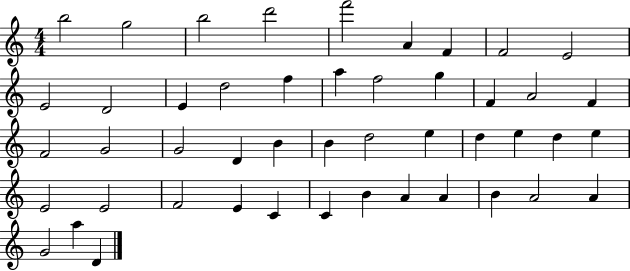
{
  \clef treble
  \numericTimeSignature
  \time 4/4
  \key c \major
  b''2 g''2 | b''2 d'''2 | f'''2 a'4 f'4 | f'2 e'2 | \break e'2 d'2 | e'4 d''2 f''4 | a''4 f''2 g''4 | f'4 a'2 f'4 | \break f'2 g'2 | g'2 d'4 b'4 | b'4 d''2 e''4 | d''4 e''4 d''4 e''4 | \break e'2 e'2 | f'2 e'4 c'4 | c'4 b'4 a'4 a'4 | b'4 a'2 a'4 | \break g'2 a''4 d'4 | \bar "|."
}